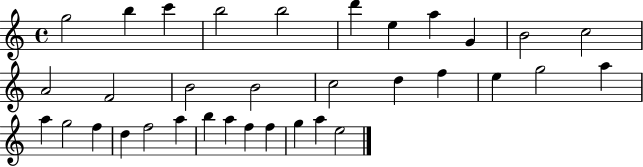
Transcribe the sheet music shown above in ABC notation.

X:1
T:
M:C
L:1/8
K:C
g4 b2 c'2 | b4 b4 | d'2 e2 a2 G2 | B4 c4 |
A4 F4 | B4 B4 | c4 d2 f2 | e2 g4 a2 |
a2 g4 f2 | d2 f4 a2 | b2 a2 f2 f2 | g2 a2 e4 |]